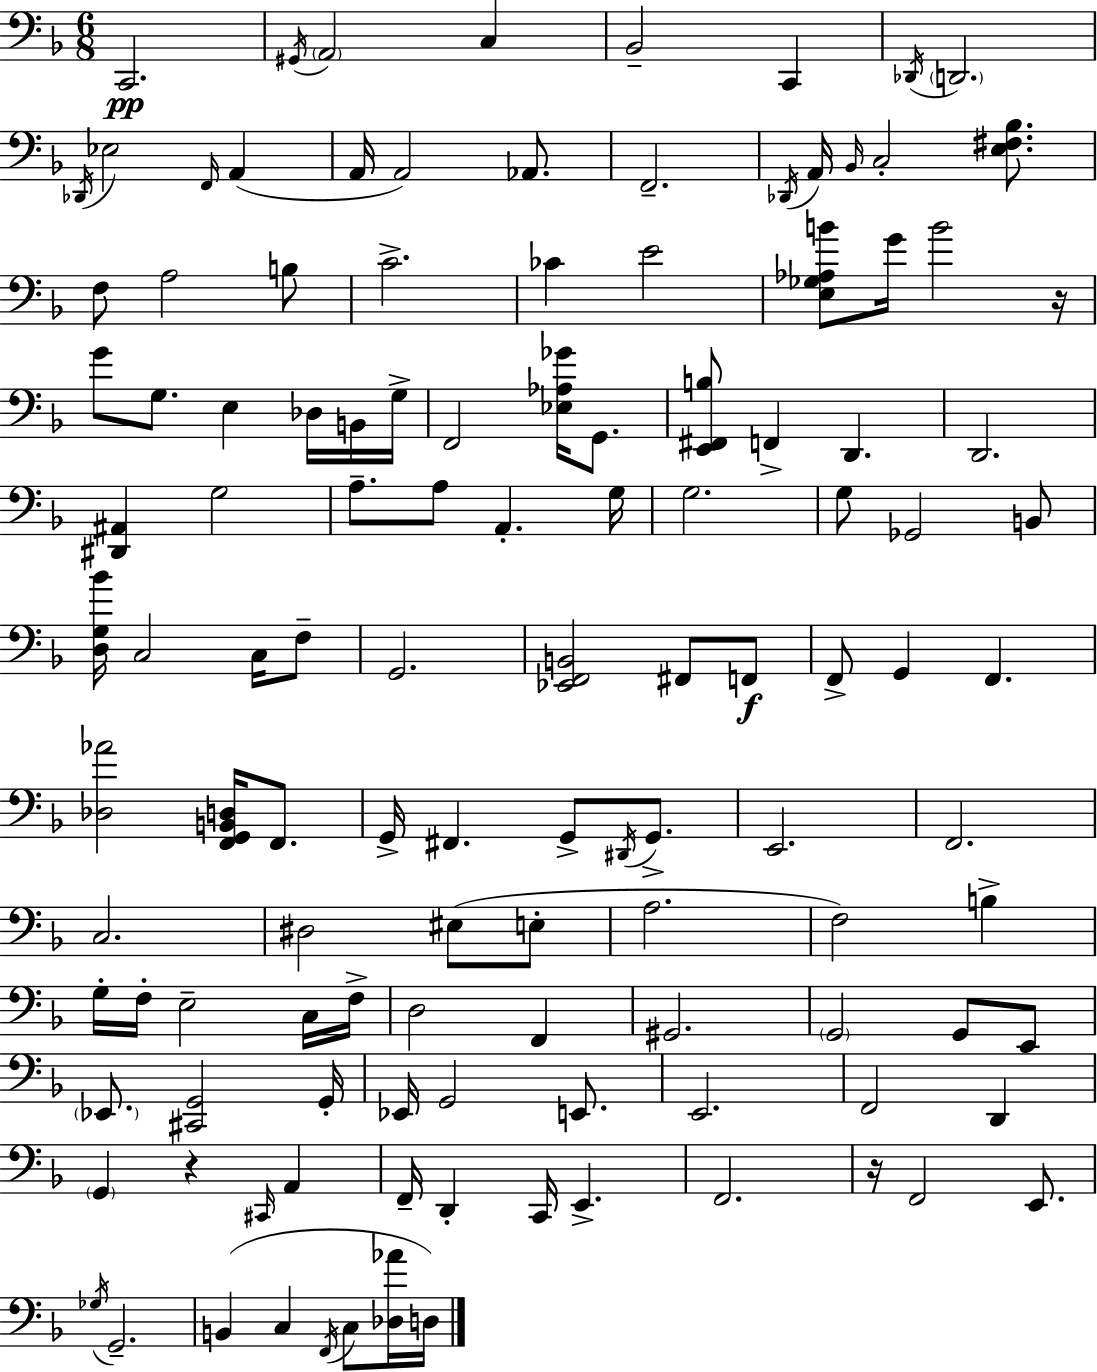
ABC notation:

X:1
T:
M:6/8
L:1/8
K:Dm clef=bass
!pp!C,,6 | {/^G,,/2} A,,4 C,2 | !tenuto!B,,4 C,,2 | {/_D,,/2} =D,,6 |
{/_D,,/2} _E,4 {F,,/2} (A,,2 | A,,/2 A,,4) _A,,3/2 | !tenuto!F,,6 | {/_D,,/2} A,,/2 {B,,/2} .C,4 [E,^F,B,]3/2 |
F, A,4 =B, | !accent!C6 | _C2 E4 | [E,_G,_A,=B] =G/2 =B4 z/2 |
G G,3/2 E,2 _D,/2 =B,,/2 !accent!G,/2 | F,,4 [_E,_A,_G]/2 =G,,3/2 | [E,,^F,,=B,] !accent!=F,,2 D,,3 | D,,6 |
[^D,,^A,,]2 G,4 | !tenuto!A,3/2 A, .A,,3 G,/2 | G,6 | G, _G,,4 =B,, |
[D,G,B]/2 C,4 C,/2 !tenuto!F, | G,,6 | [_E,,F,,=B,,]4 ^F,, !f!=F,, | !accent!F,, G,,2 F,,3 |
[_D,_A]4 [F,,G,,=B,,=D,]/2 F,,3/2 | !accent!G,,/2 ^F,,3 !accent!G,, {/^D,,/2} !accent!G,,3/2 | E,,6 | F,,6 |
C,6 | ^D,4 (^E, .=E, | A,6 | F,4) !accent!=B,2 |
.G,/2 .F,/2 !tenuto!E,4 C,/2 !accent!F,/2 | D,4 F,,2 | ^G,,6 | G,,4 G,, E,, |
_E,,3/2 [^C,,G,,]4 .G,,/2 | _E,,/2 G,,4 =E,,3/2 | E,,6 | F,,4 D,,2 |
G,,2 z2 {^C,,/2} A,,2 | !tenuto!F,,/2 .D,,2 C,,/2 !accent!E,,3 | F,,6 | z/2 F,,4 E,,3/2 |
{/_G,/2} !tenuto!=G,,6 | (=B,,2 C,2 {/F,,/2} C, [_D,_A]/2 =D,/2) |]